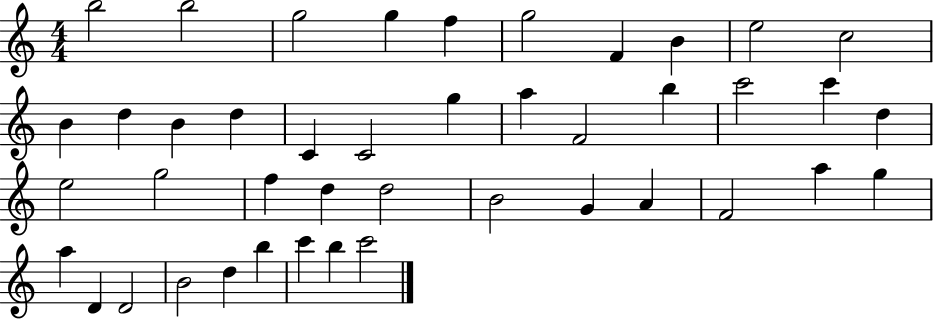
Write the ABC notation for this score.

X:1
T:
M:4/4
L:1/8
K:C
b4 b4 | g4 g2 f2 | g4 F2 B2 | e4 c4 |
B2 d2 B2 d2 | C2 C4 g2 | a2 F4 b2 | c'4 c'2 d2 |
e4 g4 | f2 d2 d4 | B4 G2 A2 | F4 a2 g2 |
a2 D2 D4 | B4 d2 b2 | c'2 b2 c'4 |]